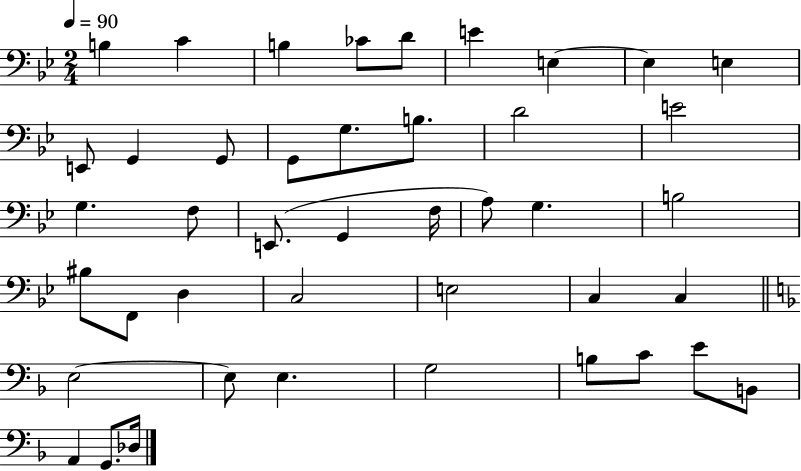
B3/q C4/q B3/q Cb4/e D4/e E4/q E3/q E3/q E3/q E2/e G2/q G2/e G2/e G3/e. B3/e. D4/h E4/h G3/q. F3/e E2/e. G2/q F3/s A3/e G3/q. B3/h B#3/e F2/e D3/q C3/h E3/h C3/q C3/q E3/h E3/e E3/q. G3/h B3/e C4/e E4/e B2/e A2/q G2/e. Db3/s